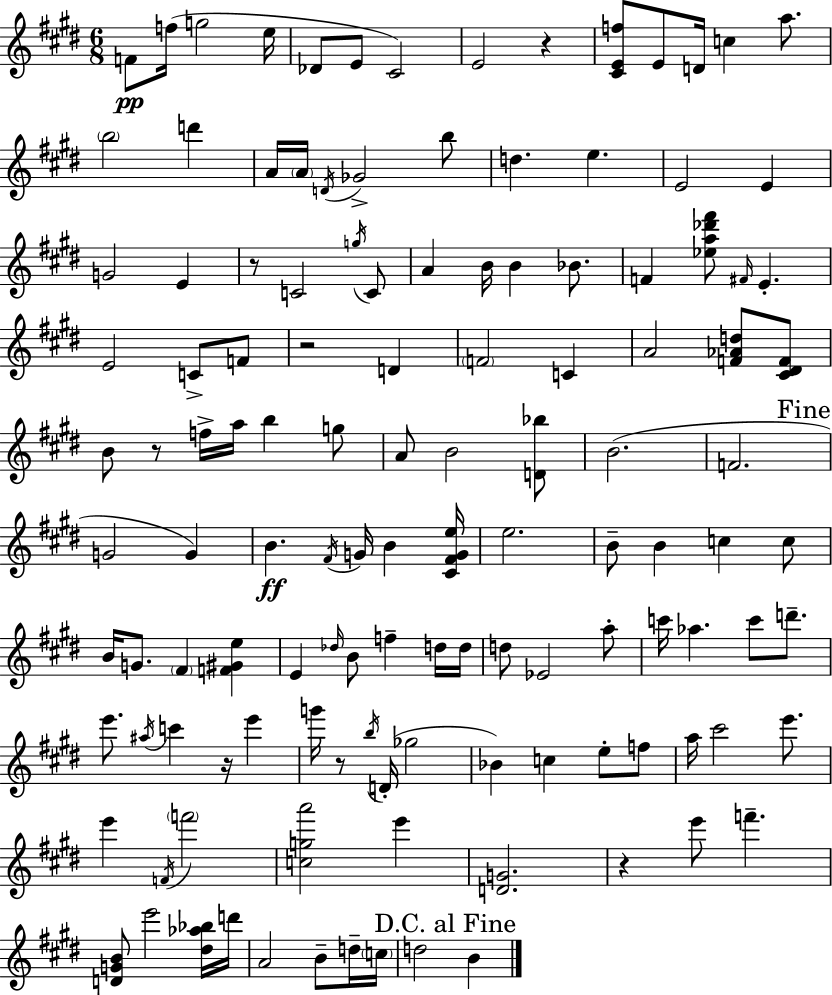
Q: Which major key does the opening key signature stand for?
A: E major